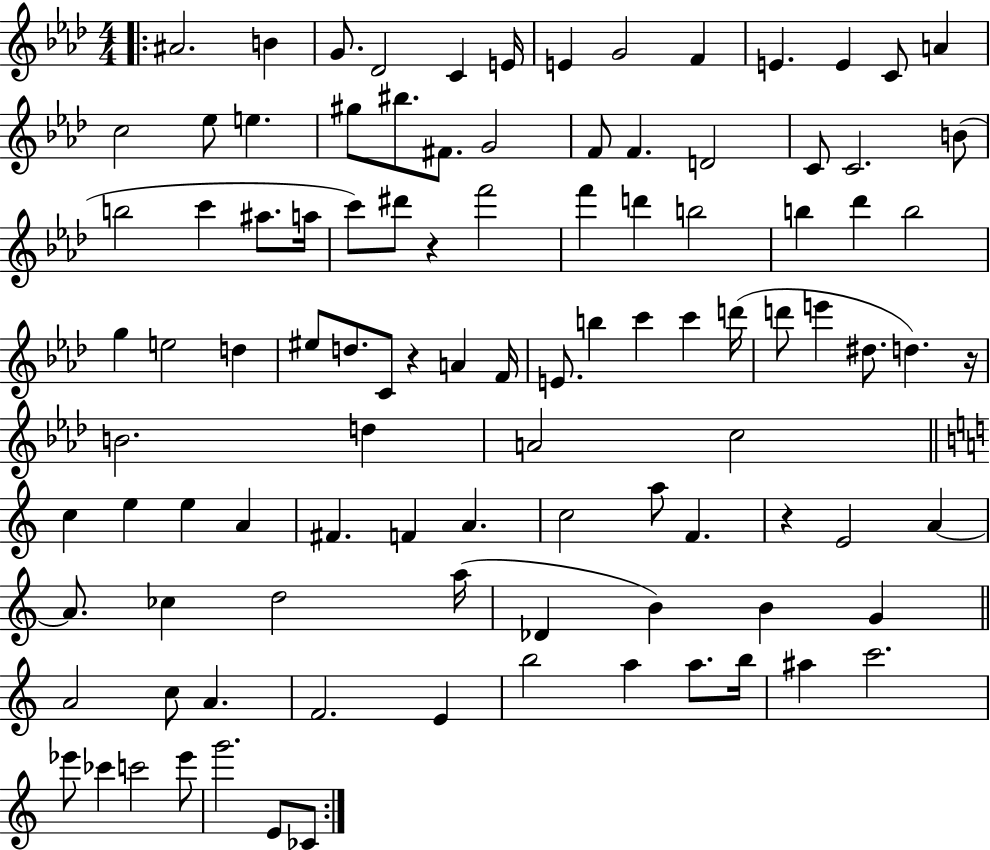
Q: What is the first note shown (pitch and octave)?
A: A#4